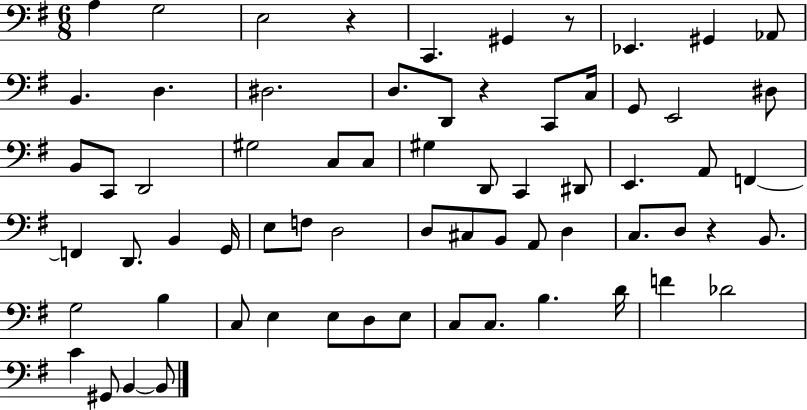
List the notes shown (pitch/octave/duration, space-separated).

A3/q G3/h E3/h R/q C2/q. G#2/q R/e Eb2/q. G#2/q Ab2/e B2/q. D3/q. D#3/h. D3/e. D2/e R/q C2/e C3/s G2/e E2/h D#3/e B2/e C2/e D2/h G#3/h C3/e C3/e G#3/q D2/e C2/q D#2/e E2/q. A2/e F2/q F2/q D2/e. B2/q G2/s E3/e F3/e D3/h D3/e C#3/e B2/e A2/e D3/q C3/e. D3/e R/q B2/e. G3/h B3/q C3/e E3/q E3/e D3/e E3/e C3/e C3/e. B3/q. D4/s F4/q Db4/h C4/q G#2/e B2/q B2/e